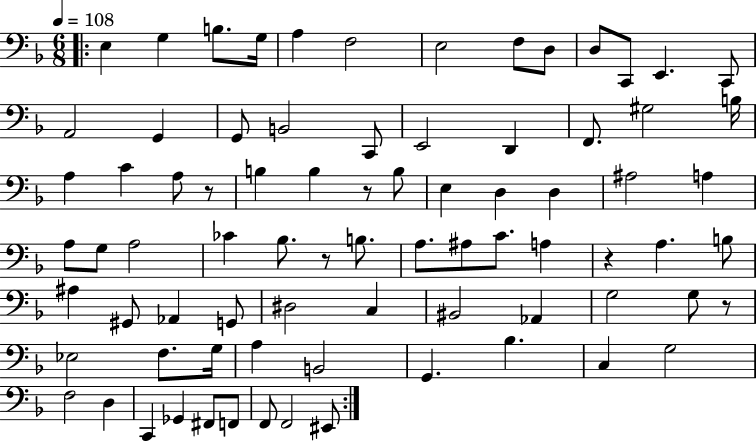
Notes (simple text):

E3/q G3/q B3/e. G3/s A3/q F3/h E3/h F3/e D3/e D3/e C2/e E2/q. C2/e A2/h G2/q G2/e B2/h C2/e E2/h D2/q F2/e. G#3/h B3/s A3/q C4/q A3/e R/e B3/q B3/q R/e B3/e E3/q D3/q D3/q A#3/h A3/q A3/e G3/e A3/h Cb4/q Bb3/e. R/e B3/e. A3/e. A#3/e C4/e. A3/q R/q A3/q. B3/e A#3/q G#2/e Ab2/q G2/e D#3/h C3/q B#2/h Ab2/q G3/h G3/e R/e Eb3/h F3/e. G3/s A3/q B2/h G2/q. Bb3/q. C3/q G3/h F3/h D3/q C2/q Gb2/q F#2/e F2/e F2/e F2/h E#2/e